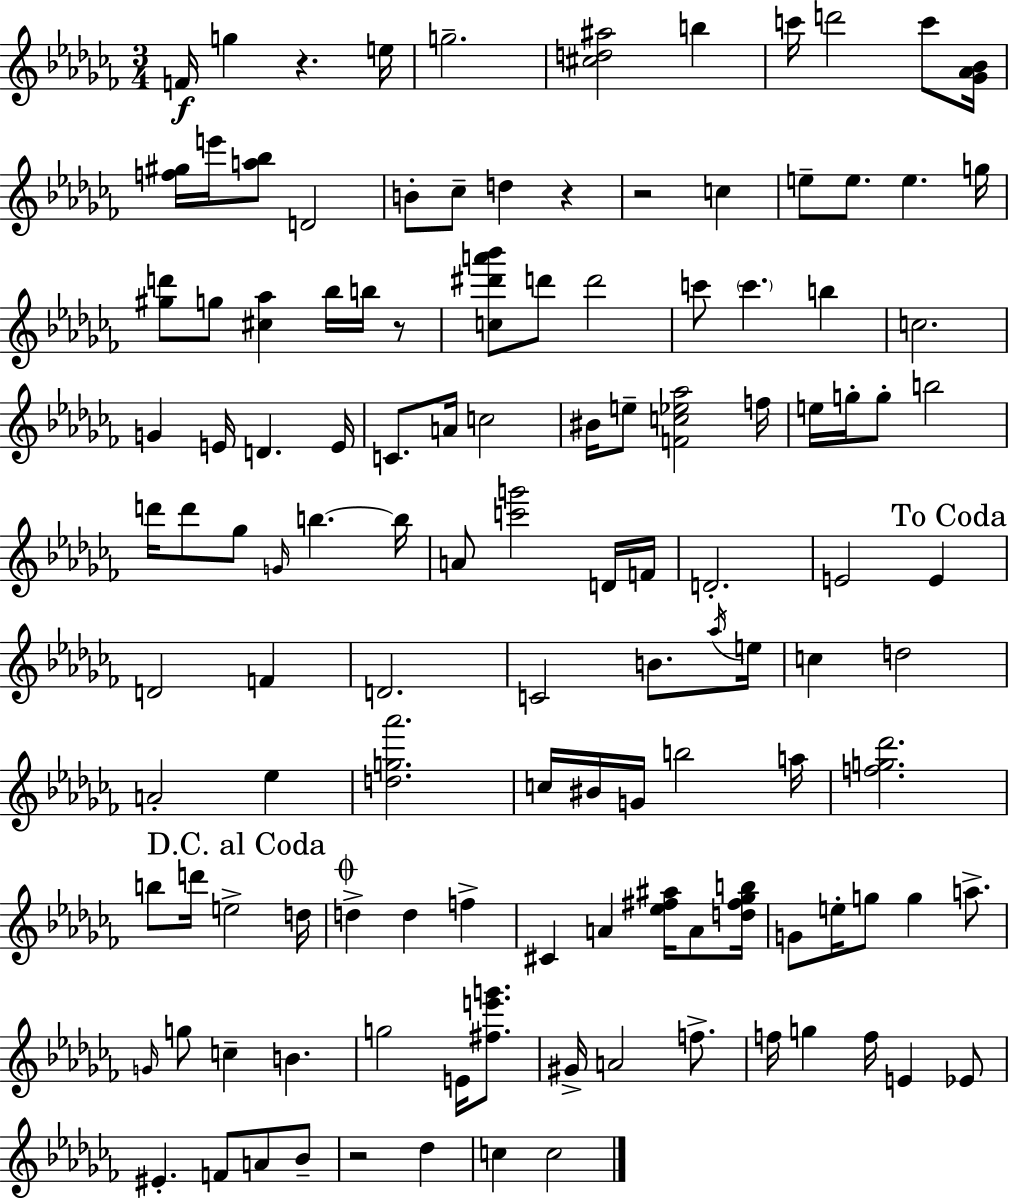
X:1
T:
M:3/4
L:1/8
K:Abm
!f!=F/2 =g2 z3 =e/2 | !tenuto!=g6 | [^c=d^a]4 =b2 | =c'/2 =d'4 =c' [GAB]/2 |
[=f^g]/2 =e'/2 [=ab] =D4 | .=B !tenuto!c =d2 z2 | z4 =c2 | !tenuto!=e =e3/2 =e3 =g/2 |
[^g=d'] =g [^ca]2 b/2 =b/2 z | [=c^d'=a'b'] =d' =d'4 | =c' =c'3 =b2 | =c6 |
=G2 =E/2 =D3 =E/2 | =C3/2 =A/2 =c4 | ^B/2 !tenuto!=e [=F=c_ea]4 =f/2 | =e/2 .=g/2 .=g =b4 |
=d'/2 =d' g {=G/2} =b3- =b/2 | =A [=c'=g']4 =D/2 =F/2 | .=D6 | =E4 =E2 "^To Coda"|
=D4 =F2 | =D6 | =C4 =B3/2 {/a/2} =e/2 | =c2 =d4 |
.=A4 e2 | [=d=ga']6 | =c/2 ^B/2 =G/2 =b4 =a/2 | [=f=gd']6 |
=b =d'/2 !accent!=e4 =d/2 "^D.C. al Coda"| !coda!!accent!=d2 =d2 !accent!=f2 | ^C2 =A2 [e^f^a]/2 =A [=d^fg=b]/2 | =G .=e/2 =g =g2 !accent!=a3/2 |
{=G/2} =g !tenuto!=c2 =B3 | =g4 =E/2 [^f=e'=g']3/2 | !accent!^G/2 =A4 !accent!=f3/2 | =f/2 =g2 =f/2 =E2 _E |
.^E3 =F =A !tenuto!B | z4 d2 | =c2 =c4 |]